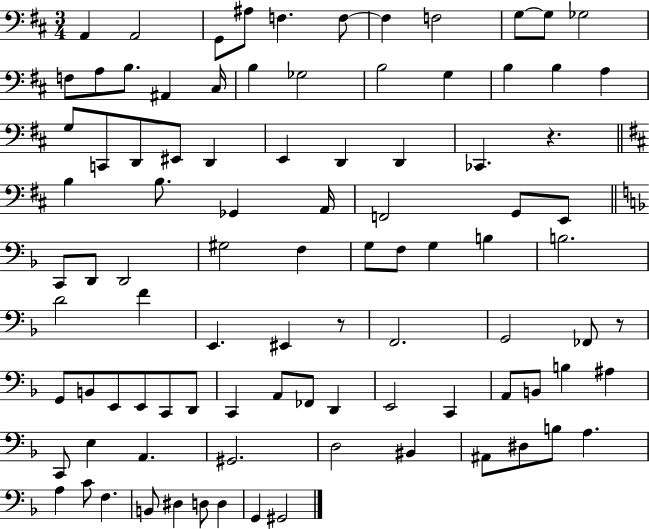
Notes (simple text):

A2/q A2/h G2/e A#3/e F3/q. F3/e F3/q F3/h G3/e G3/e Gb3/h F3/e A3/e B3/e. A#2/q C#3/s B3/q Gb3/h B3/h G3/q B3/q B3/q A3/q G3/e C2/e D2/e E#2/e D2/q E2/q D2/q D2/q Cb2/q. R/q. B3/q B3/e. Gb2/q A2/s F2/h G2/e E2/e C2/e D2/e D2/h G#3/h F3/q G3/e F3/e G3/q B3/q B3/h. D4/h F4/q E2/q. E#2/q R/e F2/h. G2/h Fb2/e R/e G2/e B2/e E2/e E2/e C2/e D2/e C2/q A2/e Fb2/e D2/q E2/h C2/q A2/e B2/e B3/q A#3/q C2/e E3/q A2/q. G#2/h. D3/h B#2/q A#2/e D#3/e B3/e A3/q. A3/q C4/e F3/q. B2/e D#3/q D3/e D3/q G2/q G#2/h